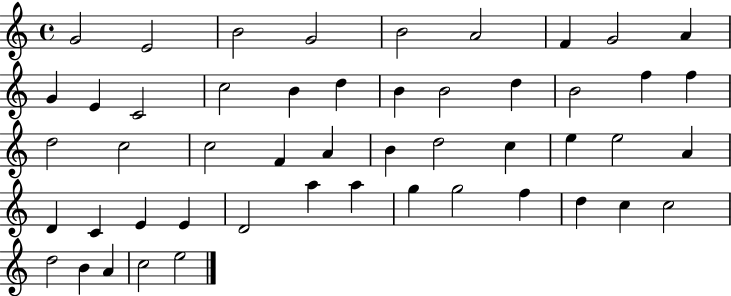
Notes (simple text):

G4/h E4/h B4/h G4/h B4/h A4/h F4/q G4/h A4/q G4/q E4/q C4/h C5/h B4/q D5/q B4/q B4/h D5/q B4/h F5/q F5/q D5/h C5/h C5/h F4/q A4/q B4/q D5/h C5/q E5/q E5/h A4/q D4/q C4/q E4/q E4/q D4/h A5/q A5/q G5/q G5/h F5/q D5/q C5/q C5/h D5/h B4/q A4/q C5/h E5/h